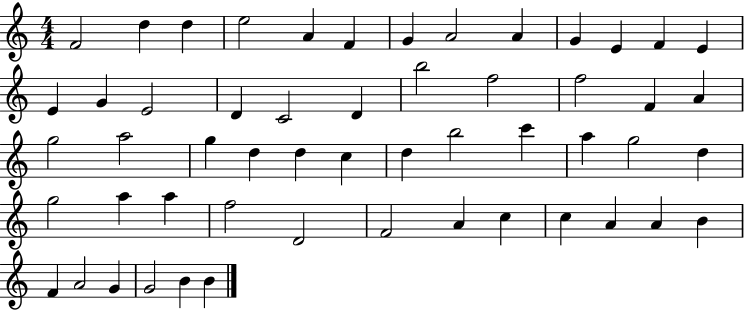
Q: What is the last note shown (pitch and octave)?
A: B4